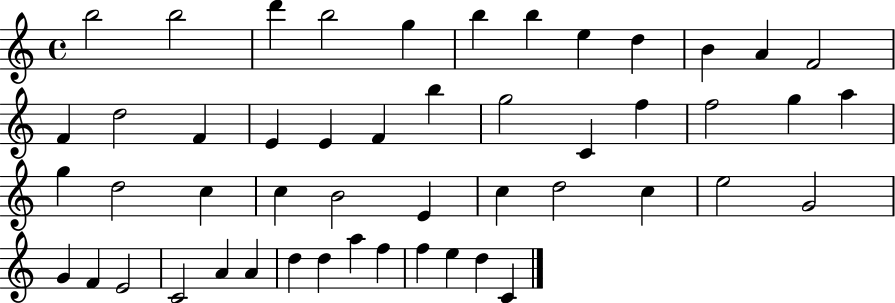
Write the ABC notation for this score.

X:1
T:
M:C
L:1/8
K:C
b4 b4 | d'2 b4 g2 | b2 b2 e2 d2 | B2 A2 F4 |
F2 d4 F2 | E2 E2 F2 b2 | g4 C2 f2 | f4 g2 a2 |
g2 d4 c2 | c2 B4 E2 | c2 d4 c2 | e4 G4 |
G2 F2 E4 | C4 A2 A2 | d2 d2 a2 f2 | f2 e2 d2 C2 |]